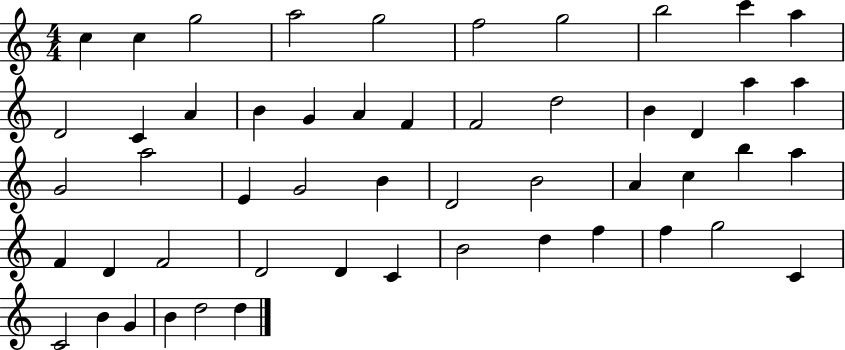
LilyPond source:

{
  \clef treble
  \numericTimeSignature
  \time 4/4
  \key c \major
  c''4 c''4 g''2 | a''2 g''2 | f''2 g''2 | b''2 c'''4 a''4 | \break d'2 c'4 a'4 | b'4 g'4 a'4 f'4 | f'2 d''2 | b'4 d'4 a''4 a''4 | \break g'2 a''2 | e'4 g'2 b'4 | d'2 b'2 | a'4 c''4 b''4 a''4 | \break f'4 d'4 f'2 | d'2 d'4 c'4 | b'2 d''4 f''4 | f''4 g''2 c'4 | \break c'2 b'4 g'4 | b'4 d''2 d''4 | \bar "|."
}